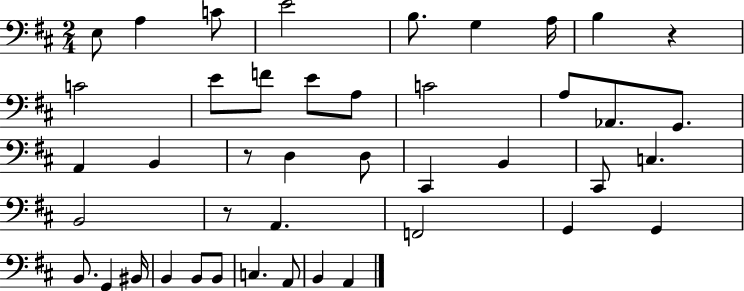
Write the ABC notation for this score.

X:1
T:
M:2/4
L:1/8
K:D clef=bass
E, A,2 =C | E4 | B,3/2 G,2 A,/2 | B,2 z2 |
=C4 | E =F E A, | =C4 | A, _A,,3/2 G,,3/2 |
A,,2 B,,2 | z D,2 D, | C,,2 B,,2 | C,, =C,3 |
B,,4 | z A,,3 | =F,,4 | G,,2 G,,2 |
B,,3/2 G,,2 ^B,,/2 | B,,2 B,, B,, | =C,3 A,, | B,,2 A,,2 |]